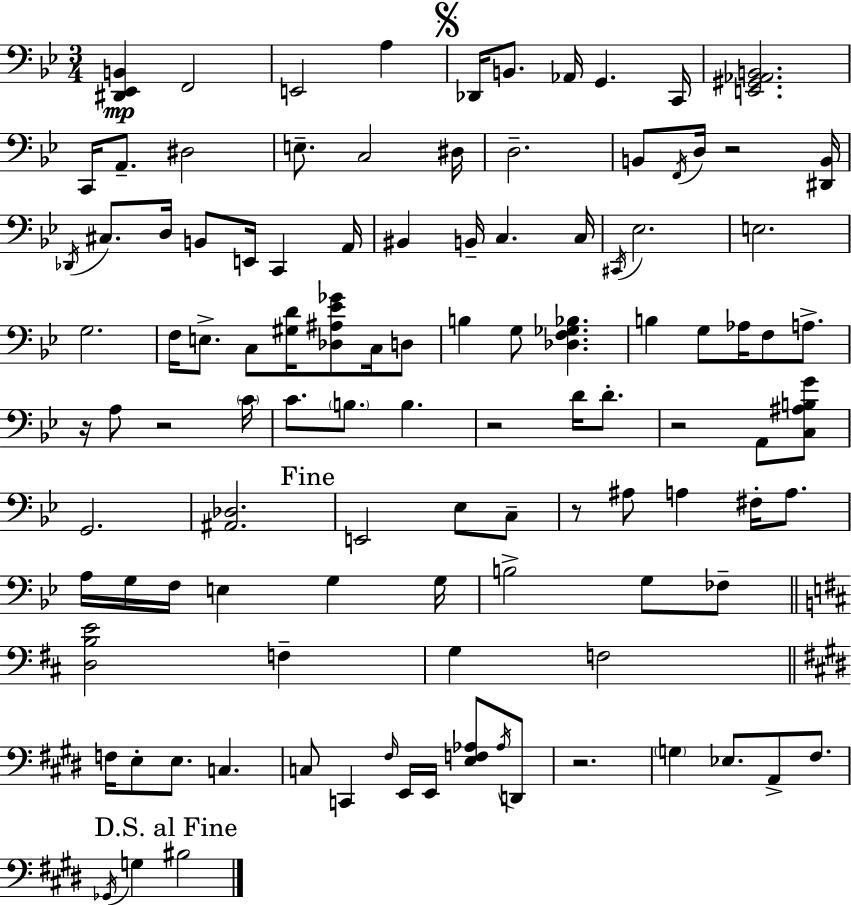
{
  \clef bass
  \numericTimeSignature
  \time 3/4
  \key bes \major
  <dis, ees, b,>4\mp f,2 | e,2 a4 | \mark \markup { \musicglyph "scripts.segno" } des,16 b,8. aes,16 g,4. c,16 | <e, gis, aes, b,>2. | \break c,16 a,8.-- dis2 | e8.-- c2 dis16 | d2.-- | b,8 \acciaccatura { f,16 } d16 r2 <dis, b,>16 | \break \acciaccatura { des,16 } cis8. d16 b,8 e,16 c,4 a,16 | bis,4 b,16-- c4. c16 | \acciaccatura { cis,16 } ees2. | e2. | \break g2. | f16 e8.-> c8 <gis d'>16 <des ais ees' ges'>8 c16 d8 | b4 g8 <des f ges bes>4. | b4 g8 aes16 f8 a8.-> | \break r16 a8 r2 \parenthesize c'16 | c'8. \parenthesize b8. b4. | r2 d'16 d'8.-. | r2 a,8 <c ais b g'>8 | \break g,2. | <ais, des>2. | \once \override Score.RehearsalMark.break-visibility = #begin-of-line-invisible \once \override Score.RehearsalMark.self-alignment-X = #RIGHT \mark "Fine" e,2 ees8 c8-- | r8 ais8 a4 fis16-. a8. | \break a16 g16 f16 e4 g4 g16 | b2-> g8 fes8-- | \bar "||" \break \key d \major <d b e'>2 f4-- | g4 f2 | \bar "||" \break \key e \major f16 e8-. e8. c4. | c8 c,4 \grace { fis16 } e,16 e,16 <e f aes>8 \acciaccatura { aes16 } d,8 | r2. | \parenthesize g4 ees8. a,8-> fis8. | \break \acciaccatura { ges,16 } g4 bis2 | \once \override Score.RehearsalMark.break-visibility = #begin-of-line-invisible \once \override Score.RehearsalMark.self-alignment-X = #RIGHT \mark "D.S. al Fine" \bar "|."
}